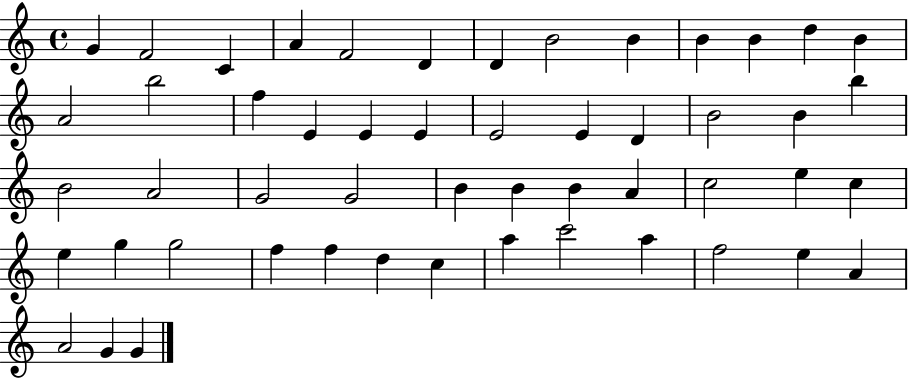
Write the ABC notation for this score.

X:1
T:
M:C
L:1/8
K:C
G2 F4 C2 | A2 F4 D2 | D2 B4 B2 | B2 B2 d2 B2 |
A4 b4 | f2 E2 E2 E2 | E4 E2 D2 | B4 B2 b2 |
B4 A4 | G4 G4 | B2 B2 B2 A2 | c4 e2 c2 |
e2 g2 g4 | f2 f2 d2 c2 | a2 c'4 a2 | f4 e2 A2 |
A4 G2 G2 |]